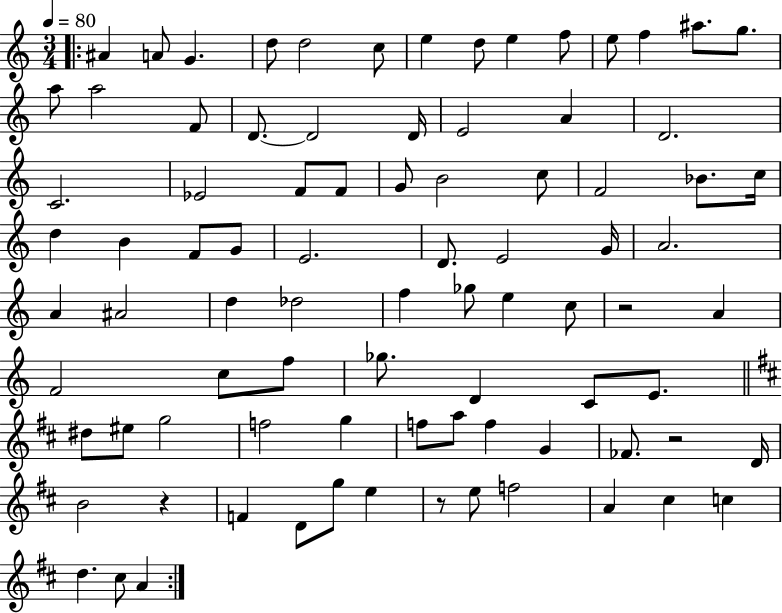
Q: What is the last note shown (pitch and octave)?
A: A4